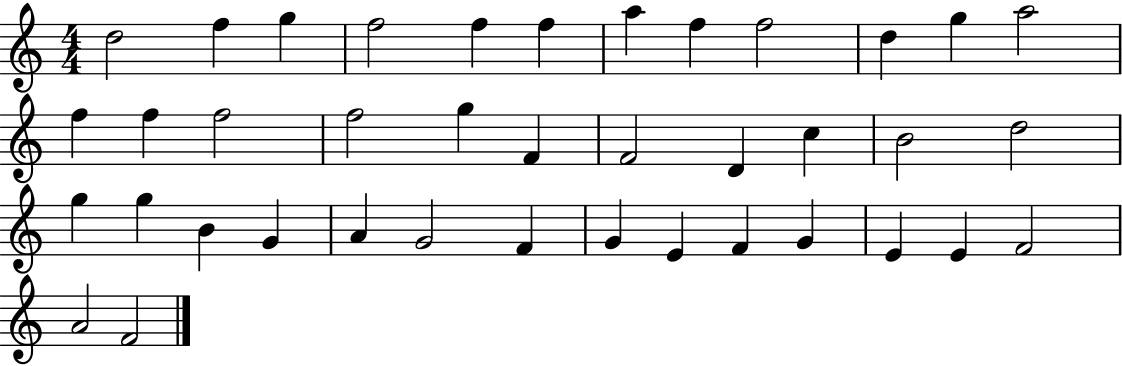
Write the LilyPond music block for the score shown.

{
  \clef treble
  \numericTimeSignature
  \time 4/4
  \key c \major
  d''2 f''4 g''4 | f''2 f''4 f''4 | a''4 f''4 f''2 | d''4 g''4 a''2 | \break f''4 f''4 f''2 | f''2 g''4 f'4 | f'2 d'4 c''4 | b'2 d''2 | \break g''4 g''4 b'4 g'4 | a'4 g'2 f'4 | g'4 e'4 f'4 g'4 | e'4 e'4 f'2 | \break a'2 f'2 | \bar "|."
}